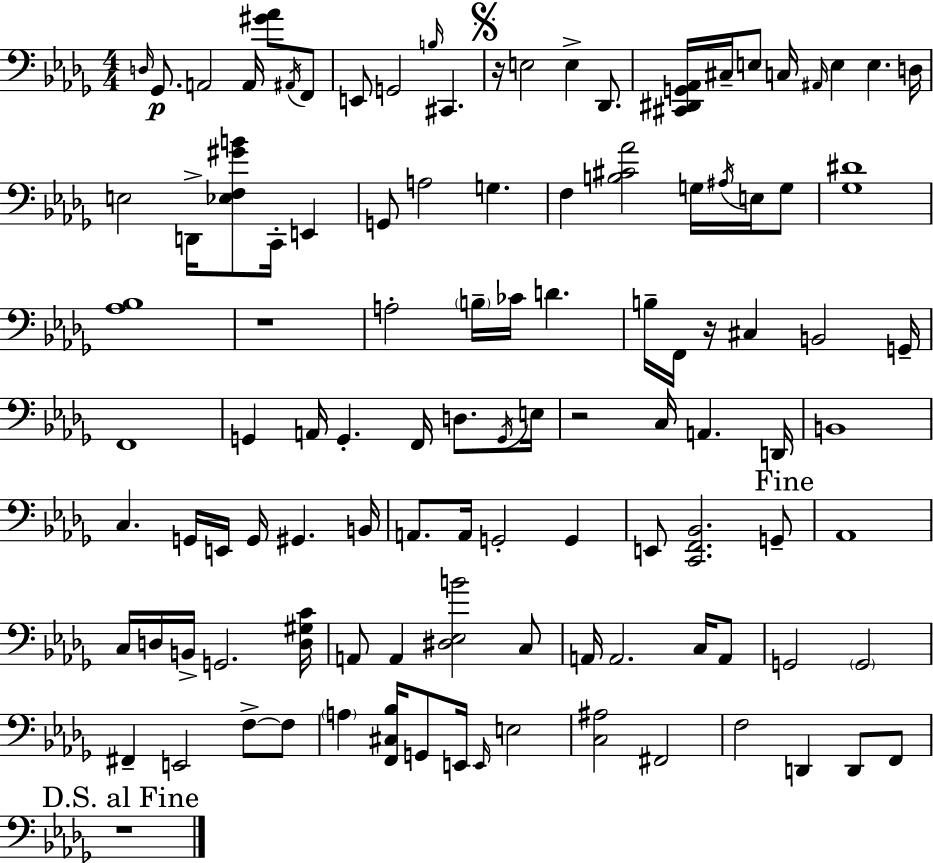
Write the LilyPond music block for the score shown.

{
  \clef bass
  \numericTimeSignature
  \time 4/4
  \key bes \minor
  \grace { d16 }\p ges,8. a,2 a,16 <gis' aes'>8 \acciaccatura { ais,16 } f,8 | e,8 g,2 \grace { b16 } cis,4. | \mark \markup { \musicglyph "scripts.segno" } r16 e2 e4-> des,8. | <cis, dis, g, aes,>16 cis16-- e8 c16 \grace { ais,16 } e4 e4. d16 | \break e2 d,16-> <ees f gis' b'>8 c,16-. e,4 | g,8 a2 g4. | f4 <b cis' aes'>2 g16 \acciaccatura { ais16 } e16 g8 | <ges dis'>1 | \break <aes bes>1 | r1 | a2-. \parenthesize b16-- ces'16 d'4. | b16-- f,16 r16 cis4 b,2 g,16-- | \break f,1 | g,4 a,16 g,4.-. f,16 d8. \acciaccatura { g,16 } e16 | r2 c16 a,4. d,16 | b,1 | \break c4. g,16 e,16 g,16 gis,4. b,16 | a,8. a,16 g,2-. g,4 | e,8 <c, f, bes,>2. g,8-- | \once \override Score.RehearsalMark.break-visibility = #begin-of-line-invisible \once \override Score.RehearsalMark.self-alignment-X = #RIGHT \mark "Fine" aes,1 | \break c16 d16 b,16-> g,2. <d gis c'>16 | a,8 a,4 <dis ees b'>2 c8 | a,16 a,2. c16 a,8 | g,2 \parenthesize g,2 | \break fis,4-- e,2 f8->~ f8 | \parenthesize a4 <f, cis bes>16 g,8 e,16 \grace { e,16 } e2 | <c ais>2 fis,2 | f2 d,4 d,8 f,8 | \break r1 | \once \override Score.RehearsalMark.break-visibility = #begin-of-line-invisible \once \override Score.RehearsalMark.self-alignment-X = #RIGHT \mark "D.S. al Fine" \bar "|."
}